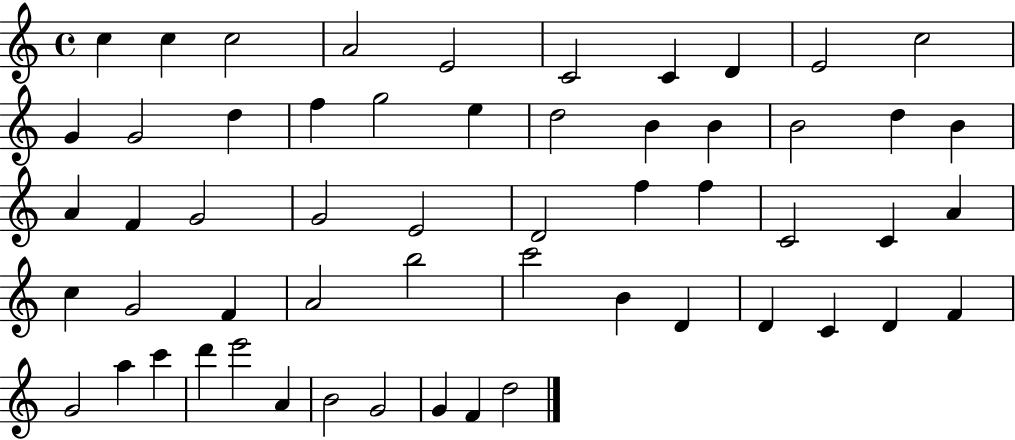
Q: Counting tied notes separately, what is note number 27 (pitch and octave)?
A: E4